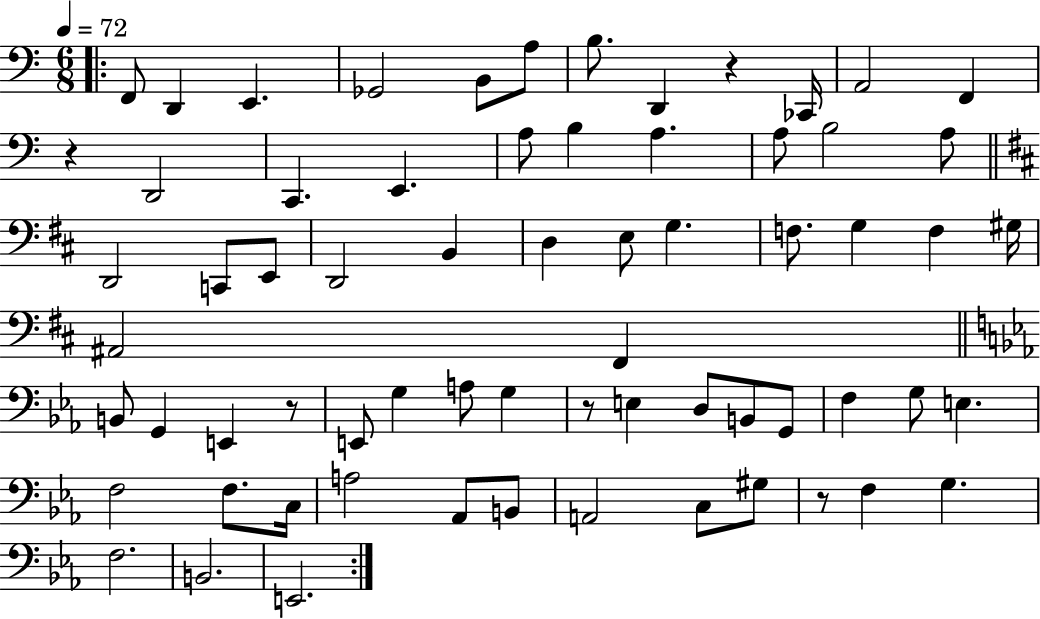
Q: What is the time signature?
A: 6/8